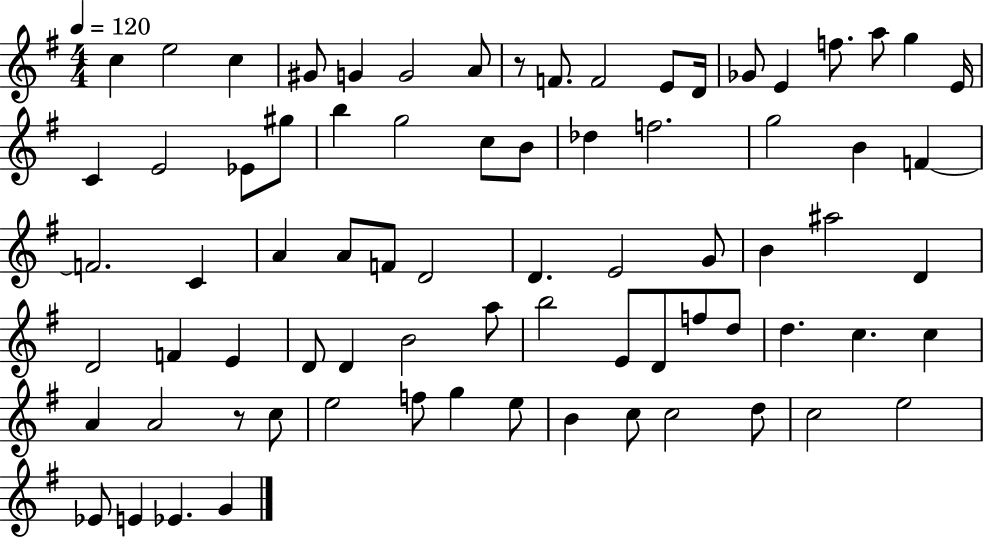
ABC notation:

X:1
T:
M:4/4
L:1/8
Q:1/4=120
K:G
c2 e4 c2 | ^G =G2 =G4 A | z =F3/2 =F4 E D/2 | _G E2 =f3/2 a =g2 E/2 |
C2 E4 _E ^g | b2 g4 c B | _d2 =f6 | g4 B2 =F2- |
=F6 C2 | A2 A =F D4 | D3 E4 G | B2 ^a4 D2 |
D4 =F2 E2 | D D2 B4 a | b4 E D =f d | d3 c3 c2 |
A2 A4 z c | e4 =f g2 e | B2 c c4 d | c4 e4 |
_E =E2 _E3 G2 |]